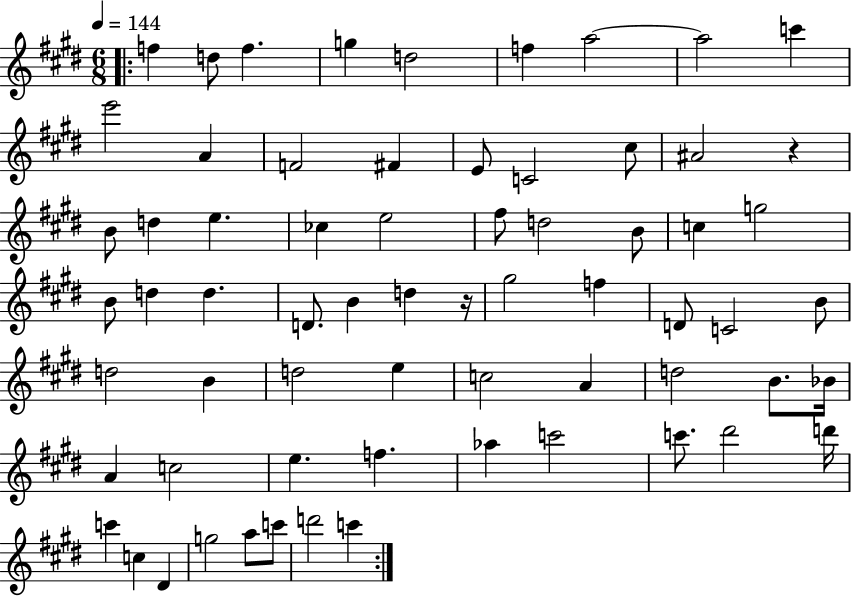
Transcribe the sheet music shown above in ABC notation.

X:1
T:
M:6/8
L:1/8
Q:1/4=144
K:E
|: =f2 =d =f3 | =g2 =d4 | =f2 a4- | a4 =c'2 |
e'4 A2 | =F4 ^F2 | E =C4 ^c | ^A4 z2 |
B =d2 e3 | _c2 e4 | f =d4 B | =c2 =g4 |
B =d2 =d3 | =D3/2 B2 =d2 z/2 | g4 =f2 | =D =C4 B |
=d4 B2 | =d4 e2 | =c4 A2 | =d4 B3/2 _B/2 |
A2 =c4 | e3 =f3 | _a2 =c'4 | =c'3/2 d'4 =d'/2 |
=c'2 =c2 D2 | =g4 a =c' | =d'4 =c'2 :|